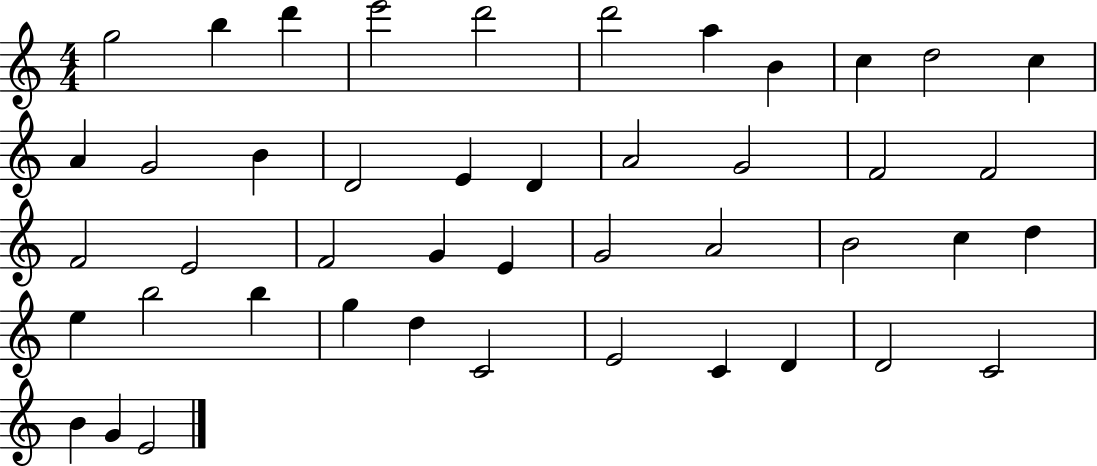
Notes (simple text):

G5/h B5/q D6/q E6/h D6/h D6/h A5/q B4/q C5/q D5/h C5/q A4/q G4/h B4/q D4/h E4/q D4/q A4/h G4/h F4/h F4/h F4/h E4/h F4/h G4/q E4/q G4/h A4/h B4/h C5/q D5/q E5/q B5/h B5/q G5/q D5/q C4/h E4/h C4/q D4/q D4/h C4/h B4/q G4/q E4/h